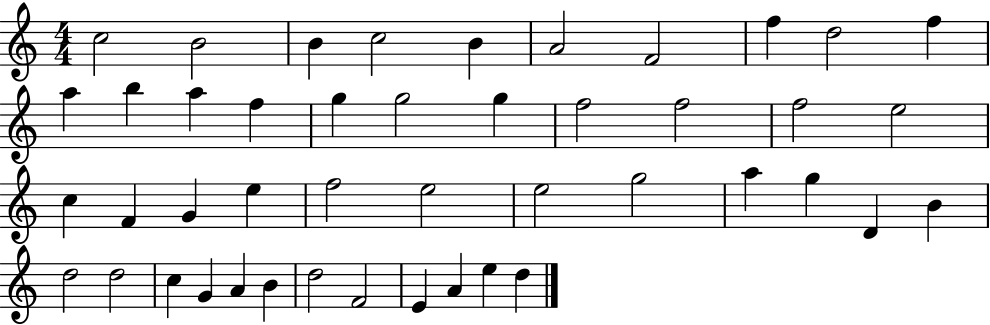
C5/h B4/h B4/q C5/h B4/q A4/h F4/h F5/q D5/h F5/q A5/q B5/q A5/q F5/q G5/q G5/h G5/q F5/h F5/h F5/h E5/h C5/q F4/q G4/q E5/q F5/h E5/h E5/h G5/h A5/q G5/q D4/q B4/q D5/h D5/h C5/q G4/q A4/q B4/q D5/h F4/h E4/q A4/q E5/q D5/q